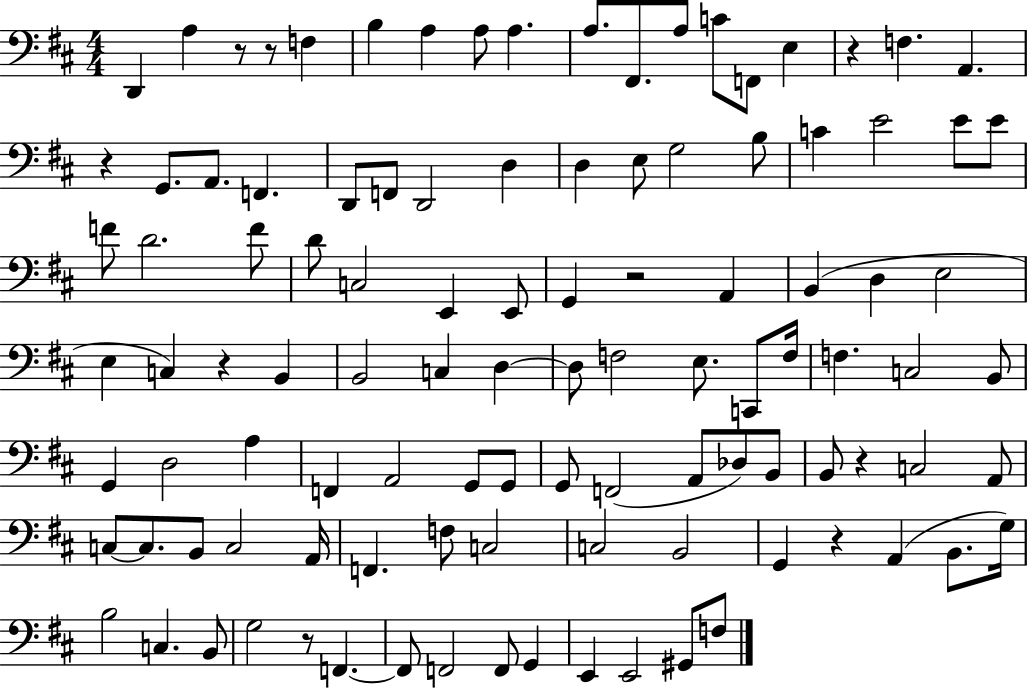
X:1
T:
M:4/4
L:1/8
K:D clef=bass
D,,2 A,2 z z =F,2 | B,2 A,2 A, A,3 | A,3/2 F,,3/2 A, =C =F,, E,2 | z2 =F,3 A,,3 |
z2 G,,3/2 A,,3/2 =F,,3 | D,, =F,, D,,4 D,2 | D,2 E, G,4 B, | =C2 E4 E E |
=F D6 =F | D =C,4 E,,2 E,, | G,,2 z4 A,,2 | (B,,2 D,2 E,4 |
E,2 =C,2) z2 B,,2 | B,,4 =C,2 D,2- | D, =F,4 E,3/2 =C,, =F,/2 | =F,3 =C,4 B,, |
G,,2 D,4 A,2 | =F,,2 A,,4 G,, G,, | G,, (=F,,4 A,, _D,) B,, | B,, z2 =C,4 A,, |
=C,- =C,3/2 B,, =C,4 A,,/2 | =F,,3 =F, =C,4 | =C,4 B,,4 | G,,2 z2 (A,,2 B,,3/2 G,/2) |
B,4 =C,3 B,, | G,4 z =F,,3- | =F,, =F,,4 =F,, G,,2 | E,,2 E,,4 ^G,, =F, |]